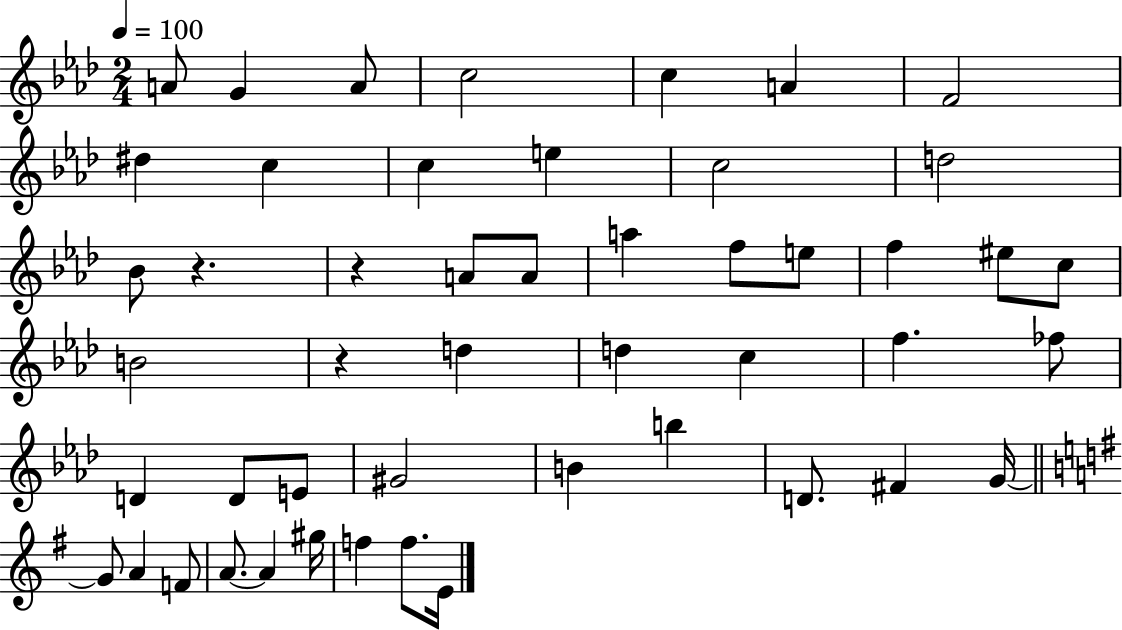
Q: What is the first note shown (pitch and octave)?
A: A4